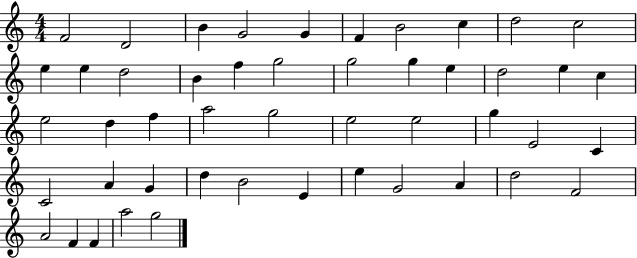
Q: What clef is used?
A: treble